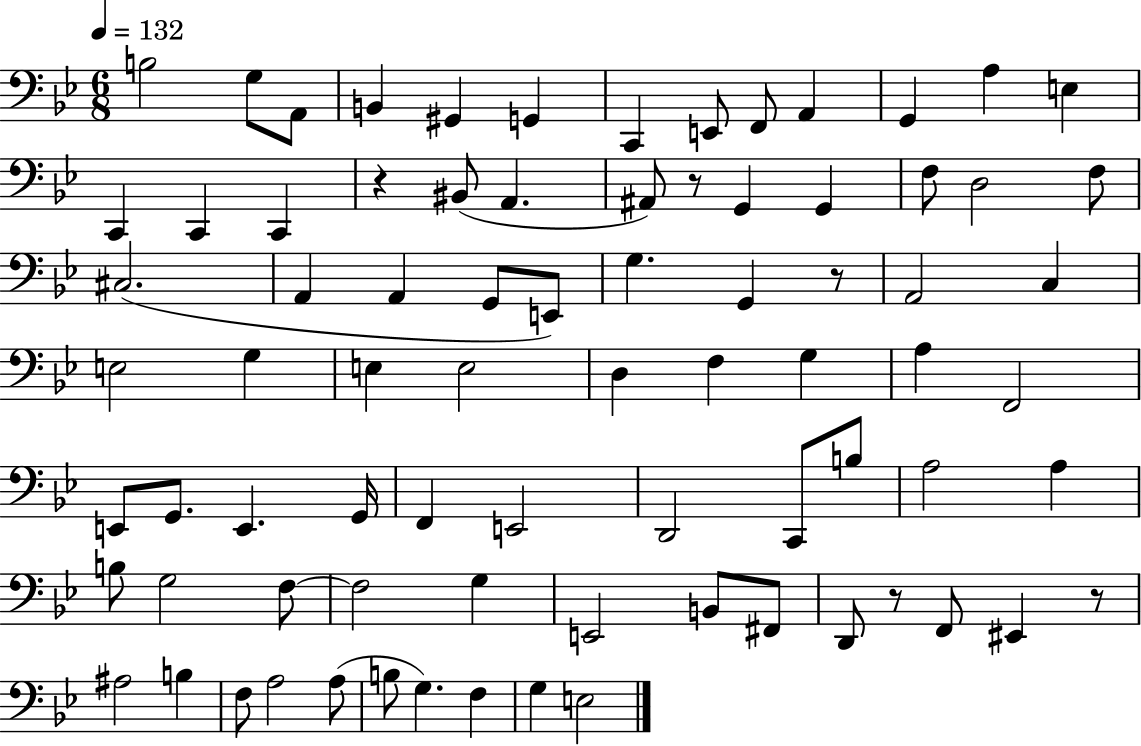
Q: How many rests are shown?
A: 5